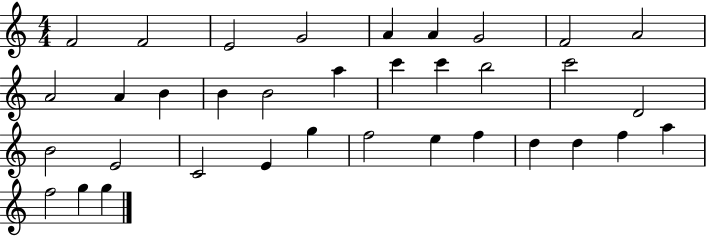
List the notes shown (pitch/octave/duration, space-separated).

F4/h F4/h E4/h G4/h A4/q A4/q G4/h F4/h A4/h A4/h A4/q B4/q B4/q B4/h A5/q C6/q C6/q B5/h C6/h D4/h B4/h E4/h C4/h E4/q G5/q F5/h E5/q F5/q D5/q D5/q F5/q A5/q F5/h G5/q G5/q